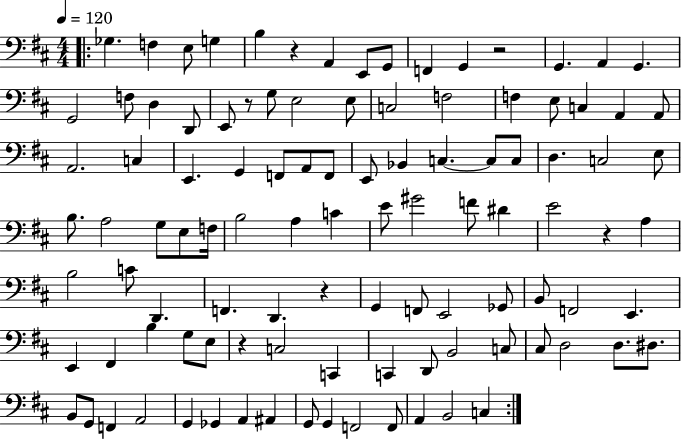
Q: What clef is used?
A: bass